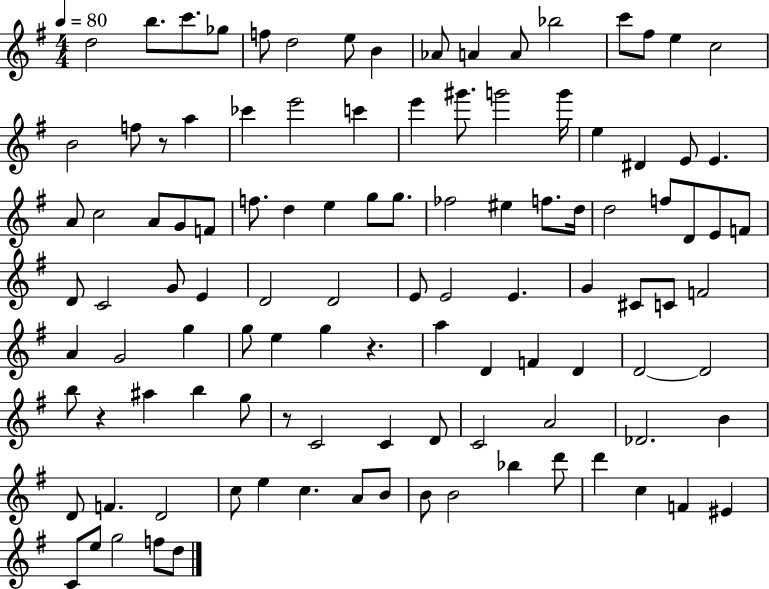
{
  \clef treble
  \numericTimeSignature
  \time 4/4
  \key g \major
  \tempo 4 = 80
  d''2 b''8. c'''8. ges''8 | f''8 d''2 e''8 b'4 | aes'8 a'4 a'8 bes''2 | c'''8 fis''8 e''4 c''2 | \break b'2 f''8 r8 a''4 | ces'''4 e'''2 c'''4 | e'''4 gis'''8. g'''2 g'''16 | e''4 dis'4 e'8 e'4. | \break a'8 c''2 a'8 g'8 f'8 | f''8. d''4 e''4 g''8 g''8. | fes''2 eis''4 f''8. d''16 | d''2 f''8 d'8 e'8 f'8 | \break d'8 c'2 g'8 e'4 | d'2 d'2 | e'8 e'2 e'4. | g'4 cis'8 c'8 f'2 | \break a'4 g'2 g''4 | g''8 e''4 g''4 r4. | a''4 d'4 f'4 d'4 | d'2~ d'2 | \break b''8 r4 ais''4 b''4 g''8 | r8 c'2 c'4 d'8 | c'2 a'2 | des'2. b'4 | \break d'8 f'4. d'2 | c''8 e''4 c''4. a'8 b'8 | b'8 b'2 bes''4 d'''8 | d'''4 c''4 f'4 eis'4 | \break c'8 e''8 g''2 f''8 d''8 | \bar "|."
}